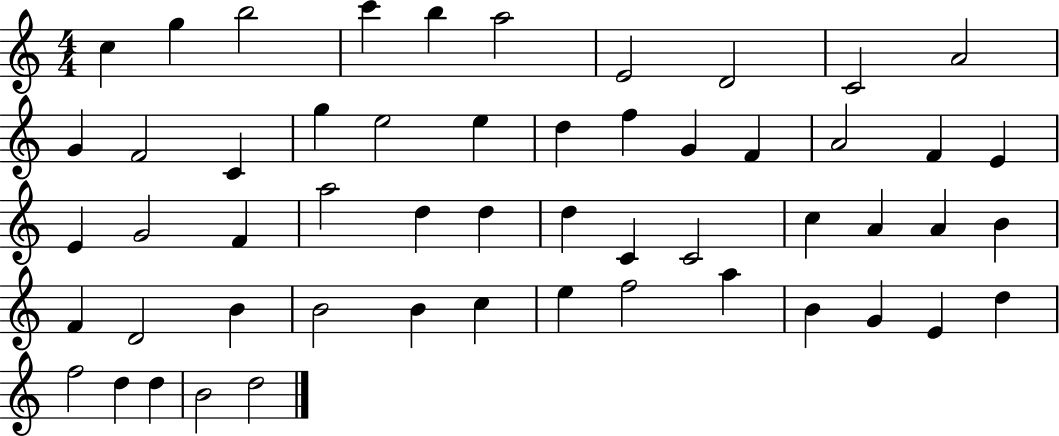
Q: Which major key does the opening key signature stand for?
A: C major